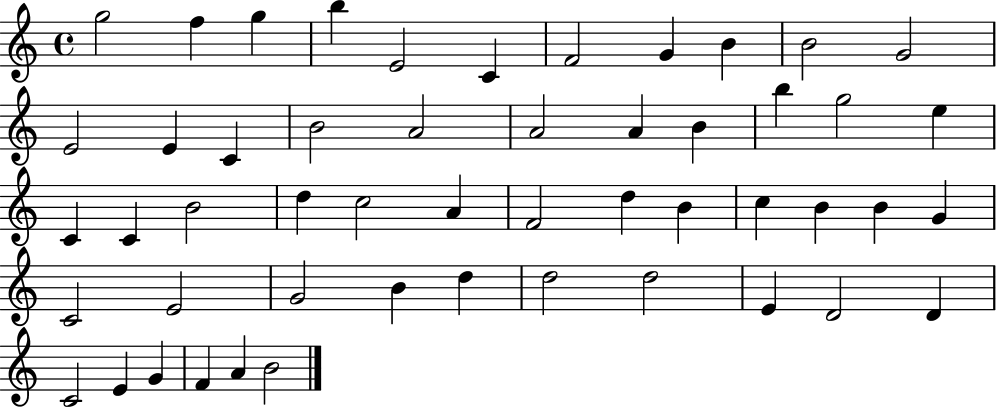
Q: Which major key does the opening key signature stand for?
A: C major